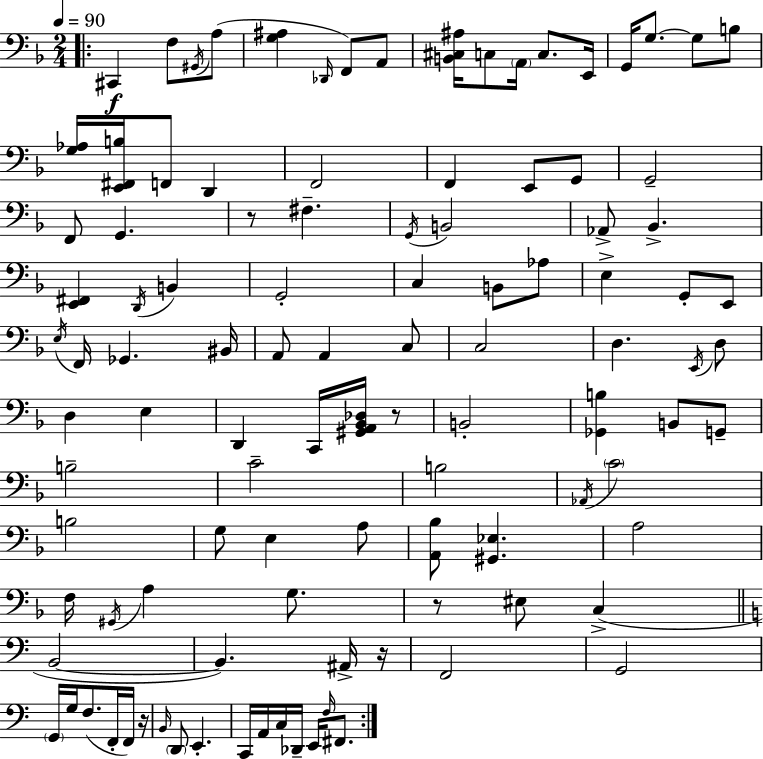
{
  \clef bass
  \numericTimeSignature
  \time 2/4
  \key f \major
  \tempo 4 = 90
  \repeat volta 2 { \bar ".|:" cis,4\f f8 \acciaccatura { gis,16 } a8( | <g ais>4 \grace { des,16 } f,8) a,8 | <b, cis ais>16 c8 \parenthesize a,16 c8. e,16 | g,16 g8.~ g8 b8 | \break <g aes>16 <e, fis, b>16 f,8 d,4 | f,2 | f,4 e,8 g,8 | g,2-- | \break f,8 g,4. | r8 fis4.-- | \acciaccatura { g,16 } b,2 | aes,8-> bes,4.-> | \break <e, fis,>4 \acciaccatura { d,16 } b,4 | g,2-. | c4 b,8 aes8 | e4-> g,8-. e,8 | \break \acciaccatura { e16 } f,16 ges,4. bis,16 | a,8 a,4 c8 | c2 | d4. \acciaccatura { e,16 } d8 | \break d4 e4 | d,4 c,16 <gis, a, bes, des>16 r8 | b,2-. | <ges, b>4 b,8 g,8-- | \break b2-- | c'2-- | b2 | \acciaccatura { aes,16 } \parenthesize c'2 | \break b2 | g8 e4 a8 | <a, bes>8 <gis, ees>4. | a2 | \break f16 \acciaccatura { gis,16 } a4 g8. | r8 eis8 c4->( | \bar "||" \break \key c \major b,2~ | b,4.) ais,16-> r16 | f,2 | g,2 | \break \parenthesize g,16 g16 f8.( f,16-. f,16) r16 | \grace { b,16 } \parenthesize d,8 e,4.-. | c,16 a,16 c16 des,16-- e,16 \grace { f16 } fis,8. | }
}